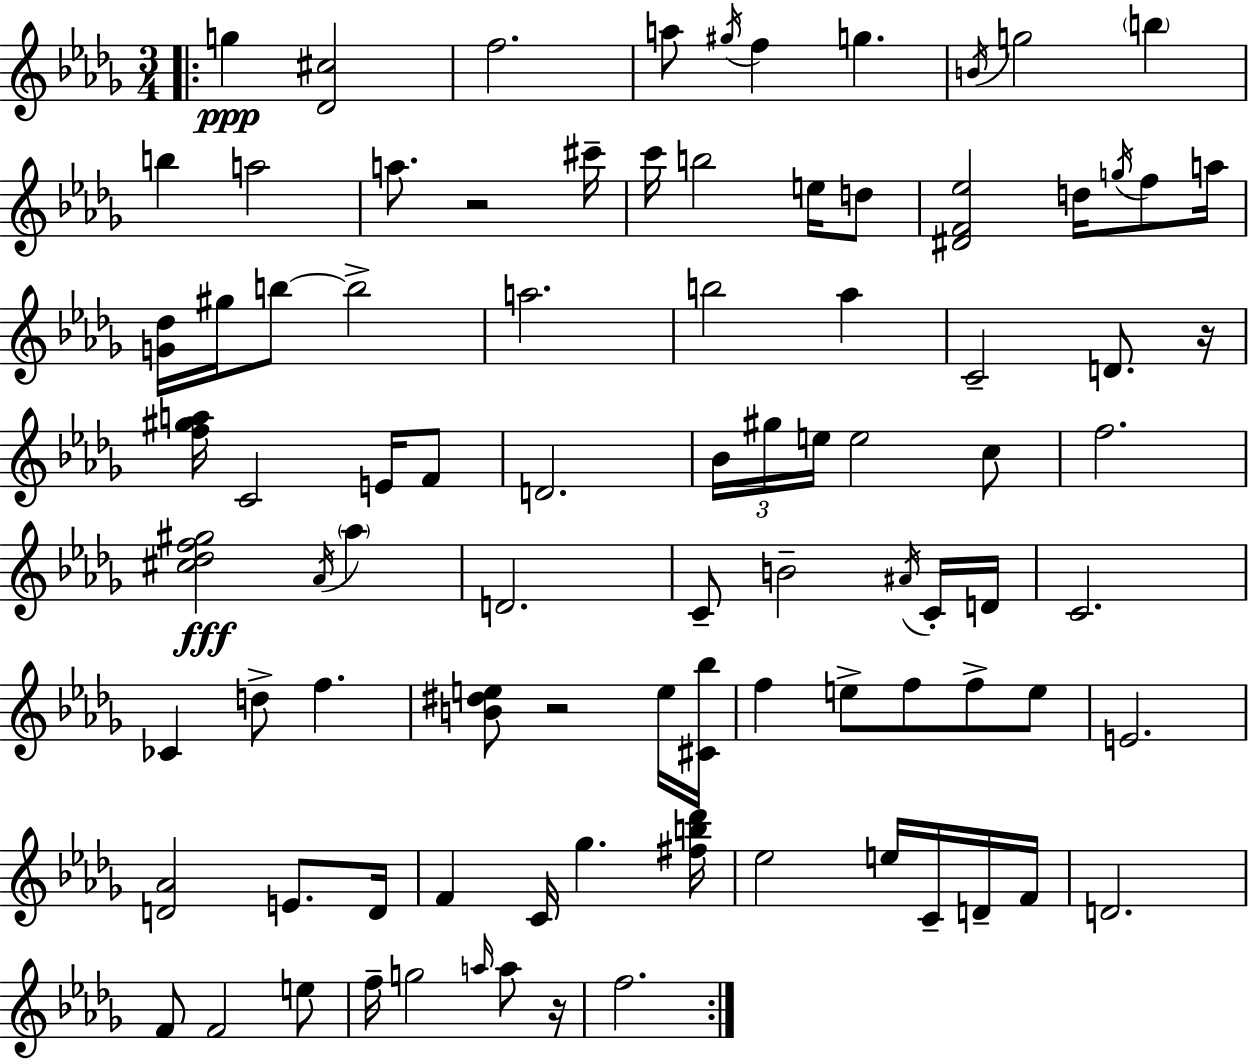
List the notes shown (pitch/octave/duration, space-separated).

G5/q [Db4,C#5]/h F5/h. A5/e {G#5/s} F5/q G5/q. {B4/s} G5/h B5/q B5/q A5/h A5/e. R/h C#6/s C6/s B5/h E5/s D5/e [D#4,F4,Eb5]/h D5/s {G5/s} F5/e A5/s [G4,Db5]/s G#5/s B5/e B5/h A5/h. B5/h Ab5/q C4/h D4/e. R/s [F5,G#5,A5]/s C4/h E4/s F4/e D4/h. 3(Bb4/s G#5/s E5/s) E5/h C5/e F5/h. [C#5,Db5,F5,G#5]/h {Ab4/s} Ab5/q D4/h. C4/e B4/h {A#4/s} C4/s D4/s C4/h. Cb4/q D5/e F5/q. [B4,D#5,E5]/e R/h E5/s [C#4,Bb5]/s F5/q E5/e F5/e F5/e E5/e E4/h. [D4,Ab4]/h E4/e. D4/s F4/q C4/s Gb5/q. [F#5,B5,Db6]/s Eb5/h E5/s C4/s D4/s F4/s D4/h. F4/e F4/h E5/e F5/s G5/h {A5/s} A5/e R/s F5/h.